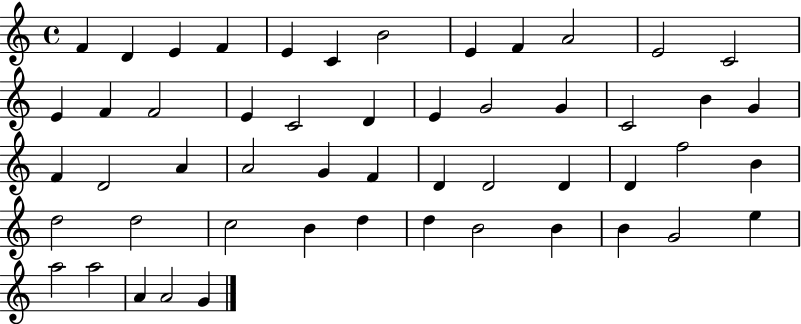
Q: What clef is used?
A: treble